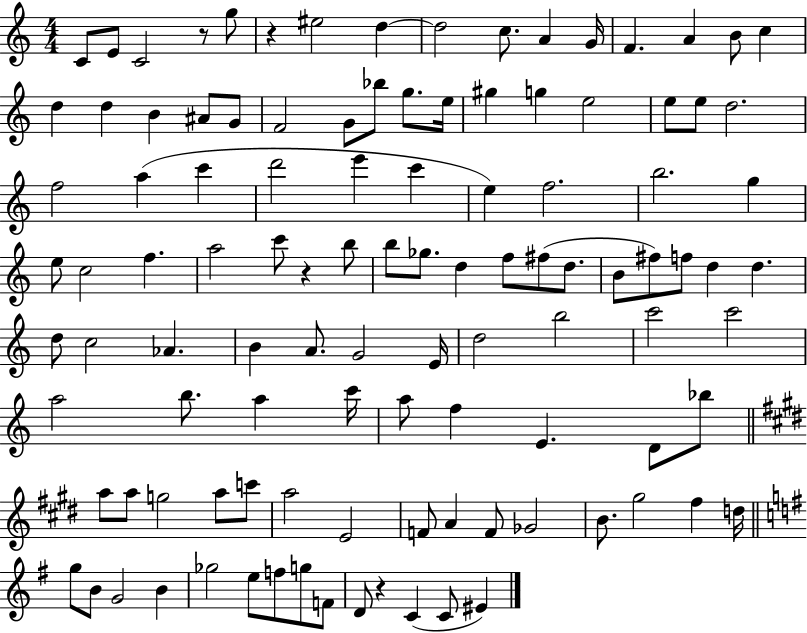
X:1
T:
M:4/4
L:1/8
K:C
C E C4 z g | z2 ^e4 d2- | d4 c3/2 A2 G/2 | F3 A2 B c2 |
d2 d2 B2 ^A G | F4 G _b g3/2 e/2 | ^g2 =g2 e4 | e e d6 |
f4 (a2 c'2 | d'4 e'2 c'2 | e2) f6 | b6 g2 |
e c4 f3 | a4 c' z2 b | b _g3/2 d2 f (^f d3/2 | B ^f) =f d2 d3 |
d c4 _A3 | B2 A3/2 G4 E/2 | d4 b4 | c'4 c'4 |
a4 b3/2 a2 c'/2 | a f2 E3 D _b ||
K:E
a a =g4 a =c' | a4 E4 | =F A2 =F _G4 | B3/2 g4 f2 =d/2 ||
K:Em
g B G4 B2 | _g4 e =f =g =F | D z2 (C2 C ^E2) |]